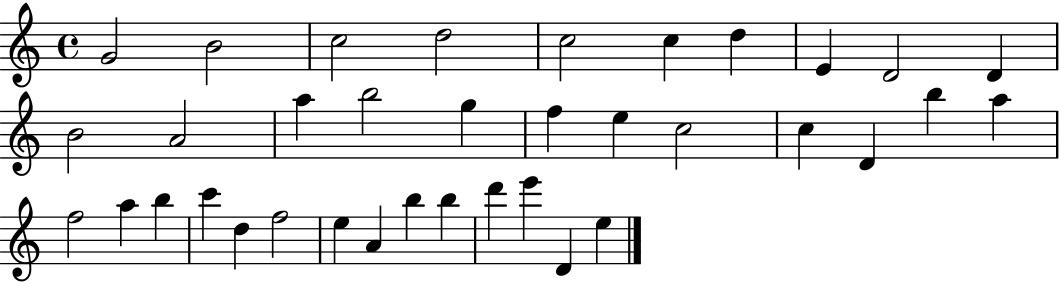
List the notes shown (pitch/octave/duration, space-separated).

G4/h B4/h C5/h D5/h C5/h C5/q D5/q E4/q D4/h D4/q B4/h A4/h A5/q B5/h G5/q F5/q E5/q C5/h C5/q D4/q B5/q A5/q F5/h A5/q B5/q C6/q D5/q F5/h E5/q A4/q B5/q B5/q D6/q E6/q D4/q E5/q